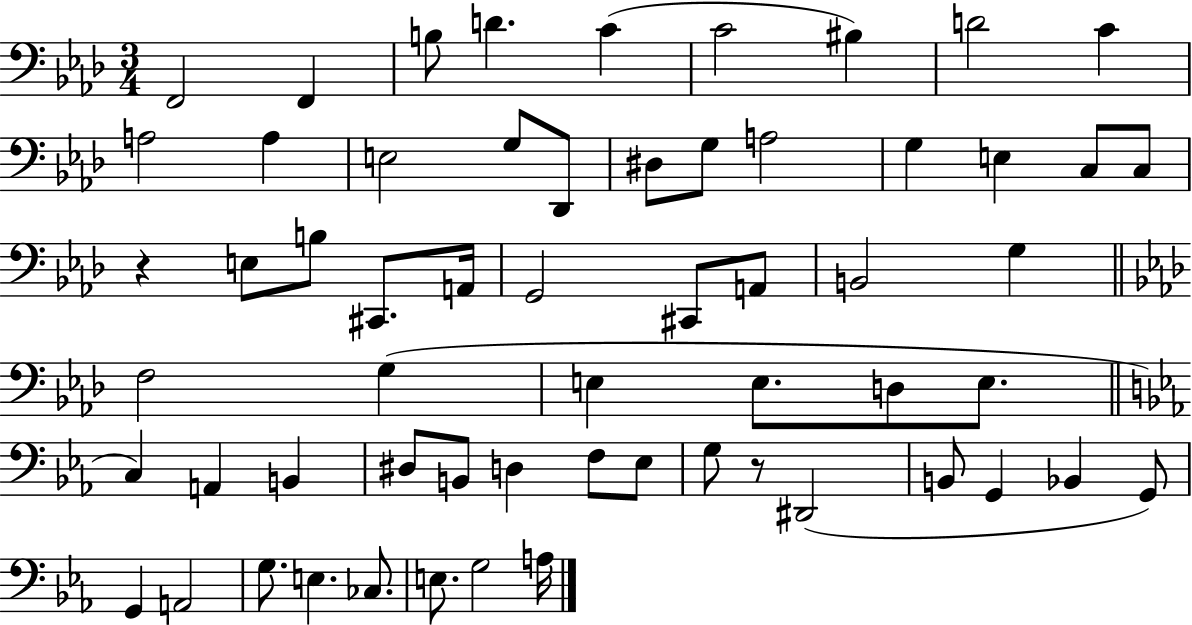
{
  \clef bass
  \numericTimeSignature
  \time 3/4
  \key aes \major
  f,2 f,4 | b8 d'4. c'4( | c'2 bis4) | d'2 c'4 | \break a2 a4 | e2 g8 des,8 | dis8 g8 a2 | g4 e4 c8 c8 | \break r4 e8 b8 cis,8. a,16 | g,2 cis,8 a,8 | b,2 g4 | \bar "||" \break \key aes \major f2 g4( | e4 e8. d8 e8. | \bar "||" \break \key ees \major c4) a,4 b,4 | dis8 b,8 d4 f8 ees8 | g8 r8 dis,2( | b,8 g,4 bes,4 g,8) | \break g,4 a,2 | g8. e4. ces8. | e8. g2 a16 | \bar "|."
}